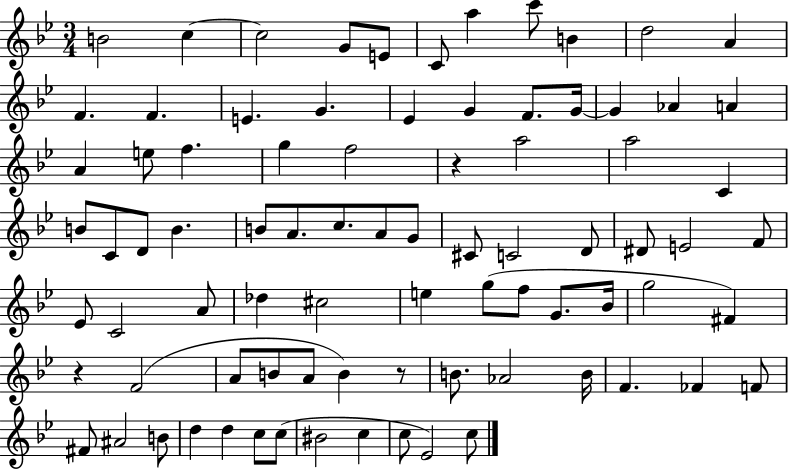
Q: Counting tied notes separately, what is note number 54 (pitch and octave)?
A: G4